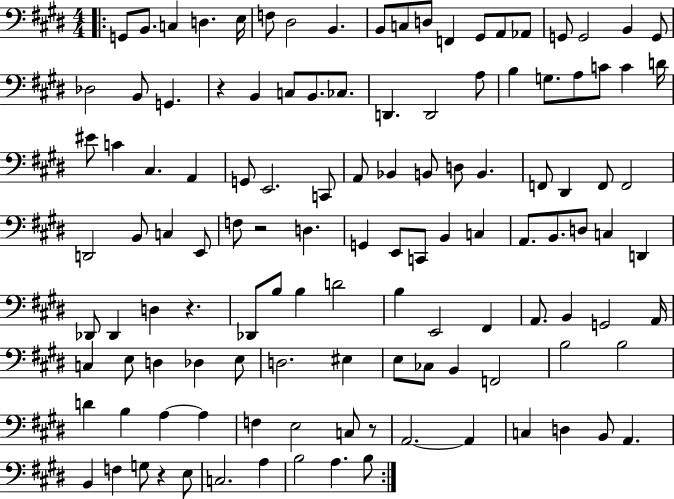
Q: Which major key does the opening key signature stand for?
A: E major